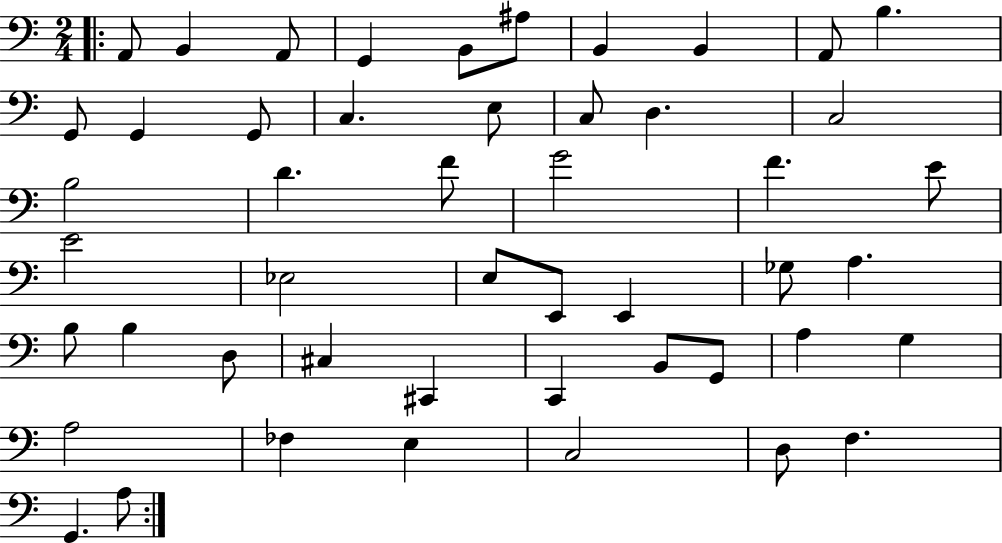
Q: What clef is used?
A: bass